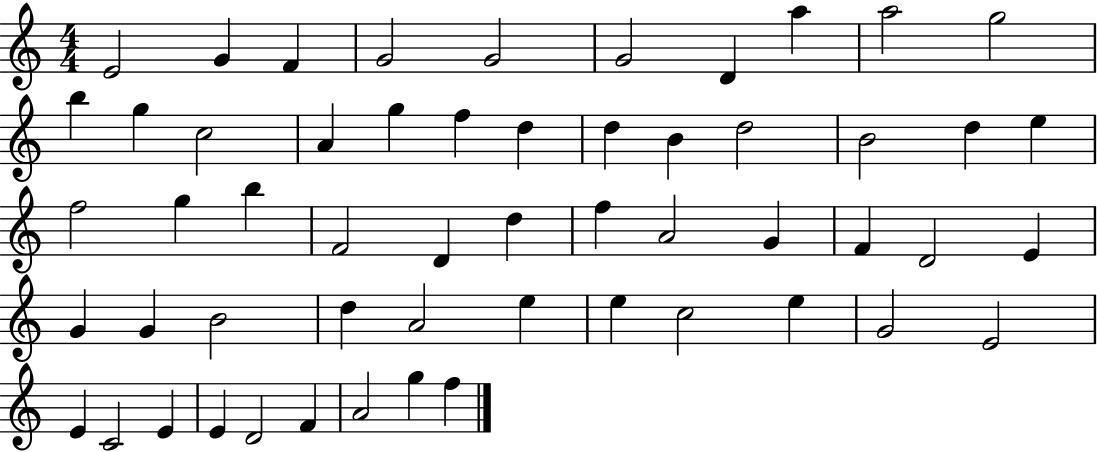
{
  \clef treble
  \numericTimeSignature
  \time 4/4
  \key c \major
  e'2 g'4 f'4 | g'2 g'2 | g'2 d'4 a''4 | a''2 g''2 | \break b''4 g''4 c''2 | a'4 g''4 f''4 d''4 | d''4 b'4 d''2 | b'2 d''4 e''4 | \break f''2 g''4 b''4 | f'2 d'4 d''4 | f''4 a'2 g'4 | f'4 d'2 e'4 | \break g'4 g'4 b'2 | d''4 a'2 e''4 | e''4 c''2 e''4 | g'2 e'2 | \break e'4 c'2 e'4 | e'4 d'2 f'4 | a'2 g''4 f''4 | \bar "|."
}